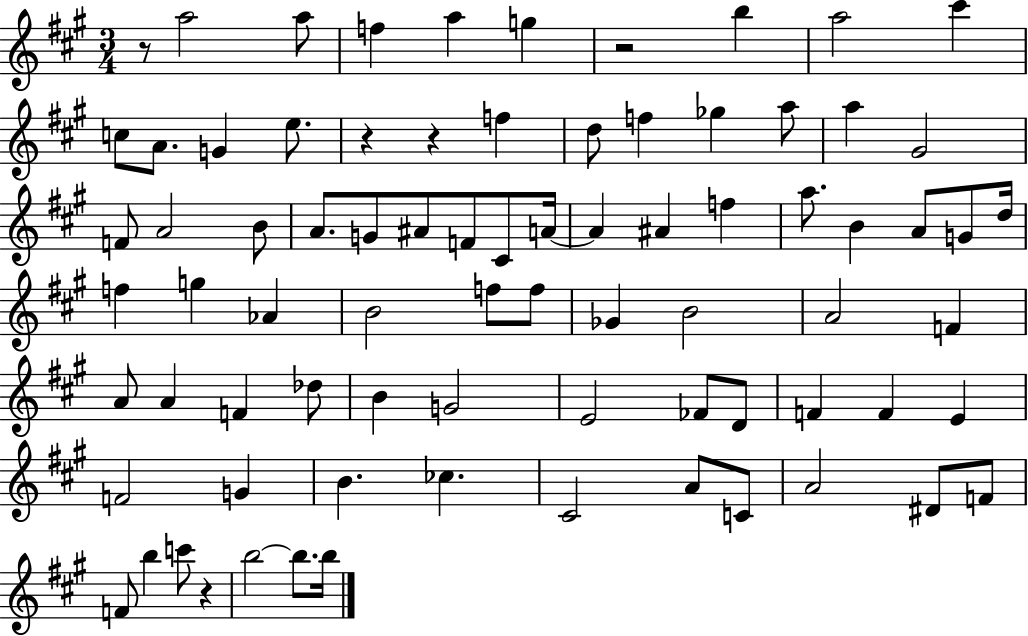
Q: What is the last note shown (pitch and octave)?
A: B5